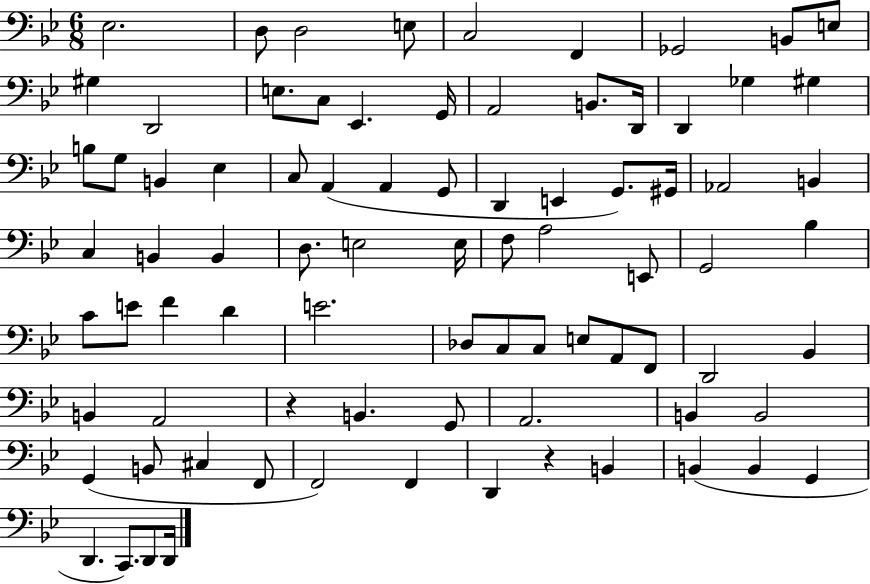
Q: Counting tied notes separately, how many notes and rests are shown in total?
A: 83